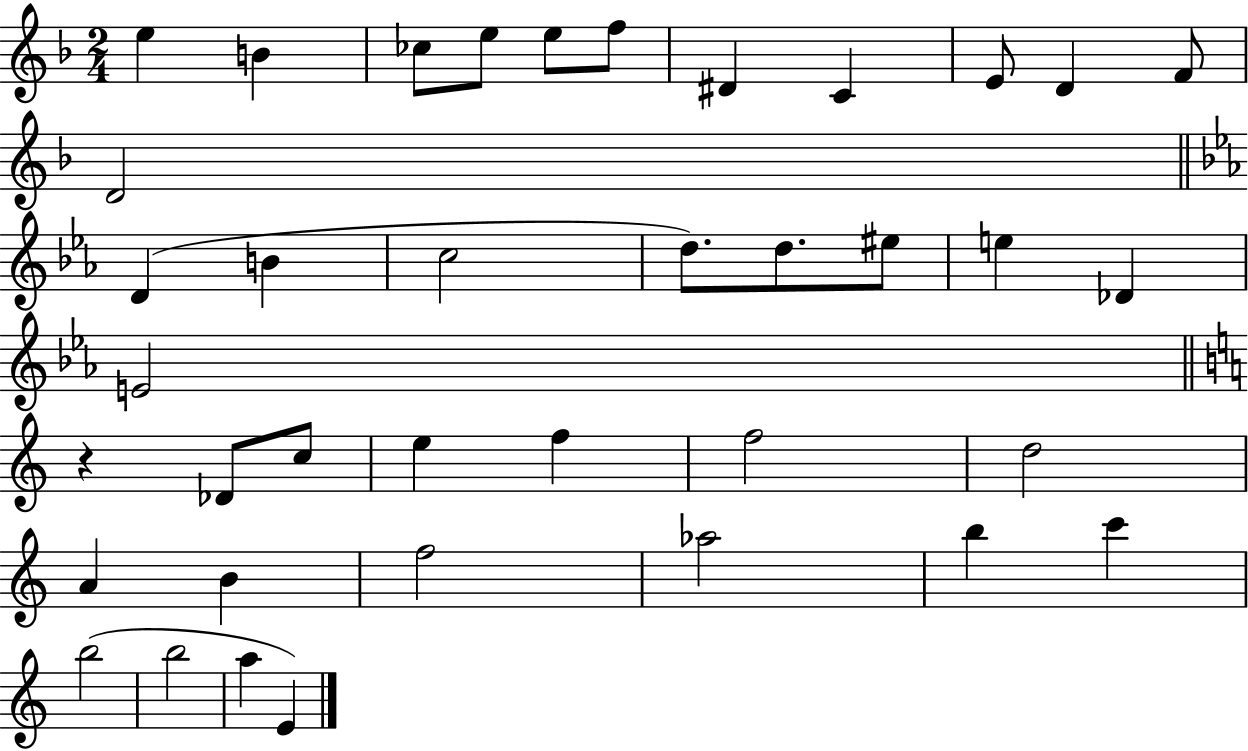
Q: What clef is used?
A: treble